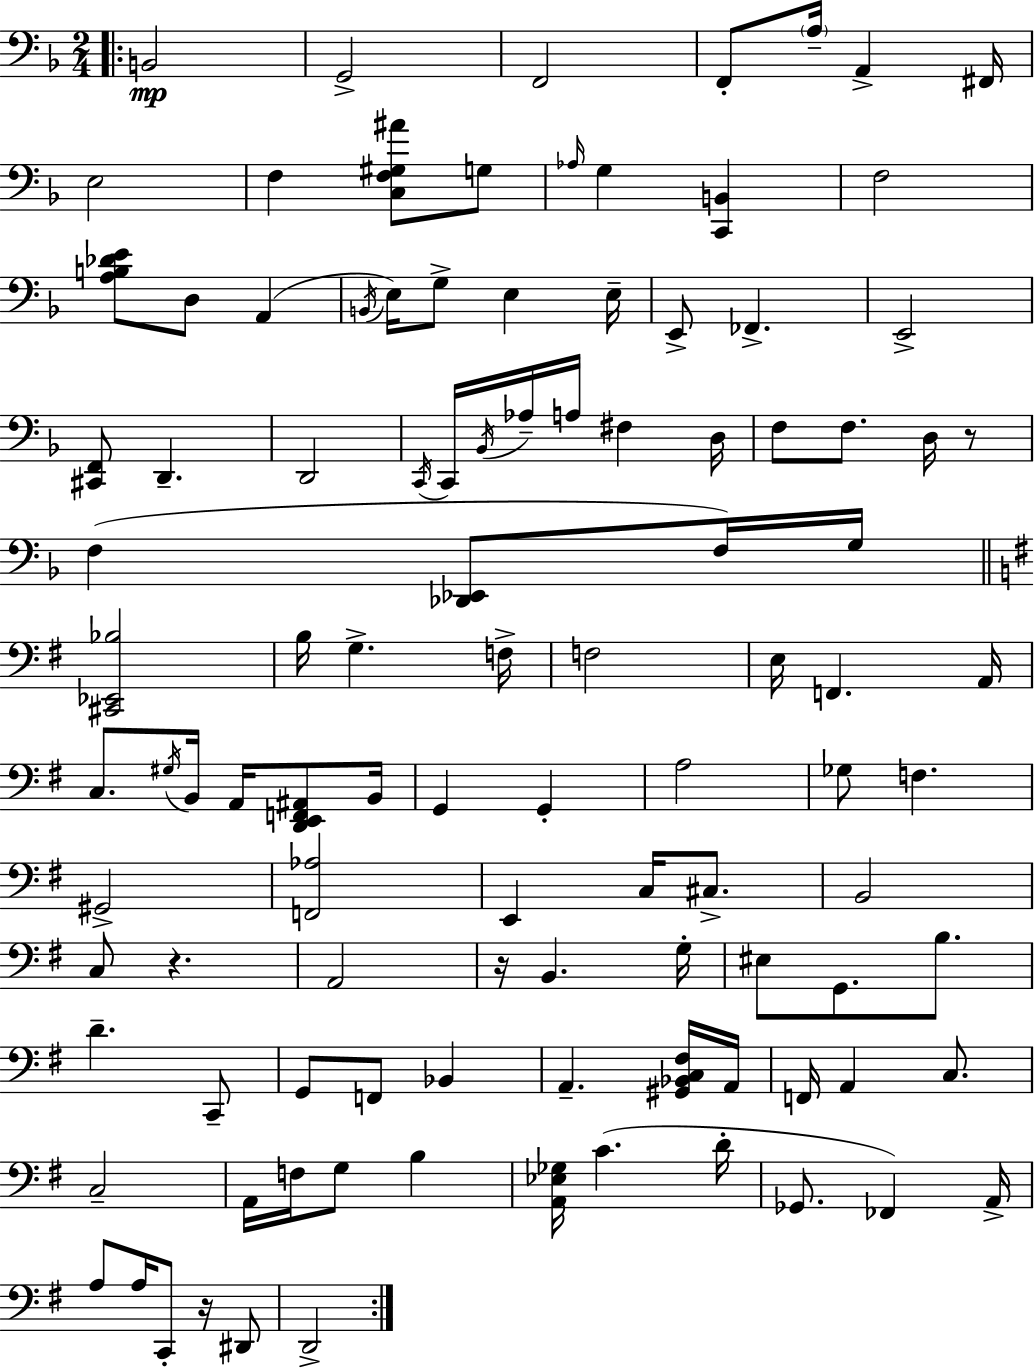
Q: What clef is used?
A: bass